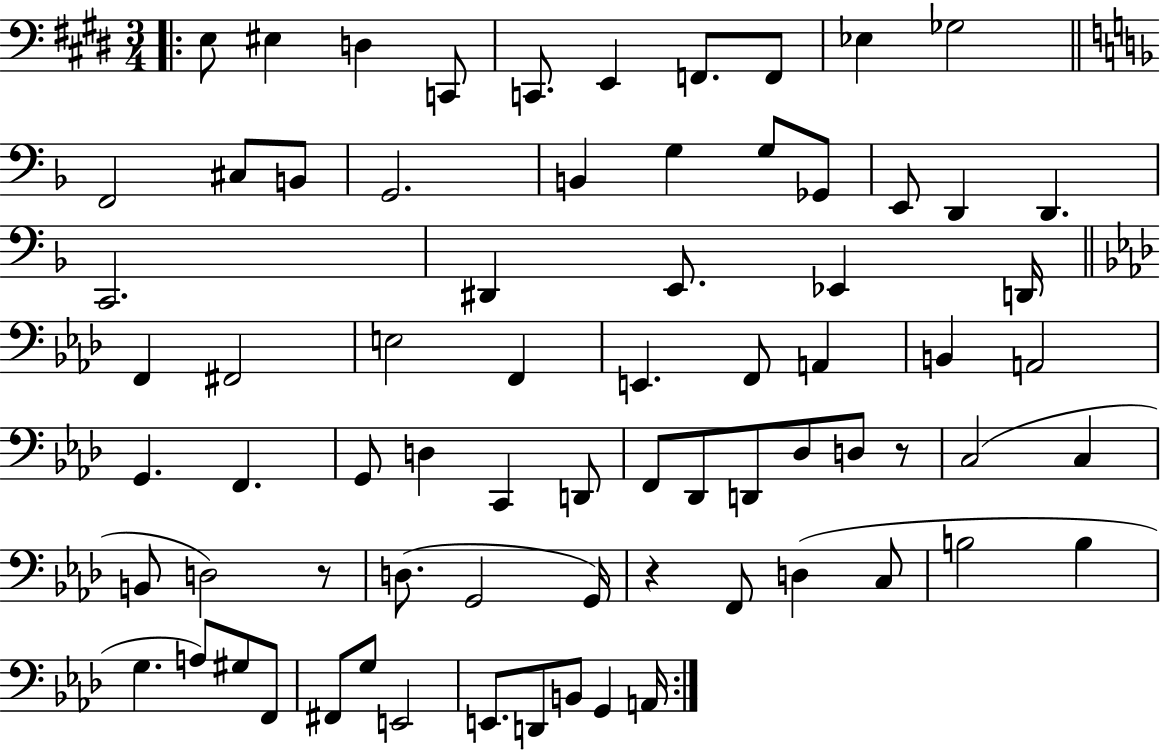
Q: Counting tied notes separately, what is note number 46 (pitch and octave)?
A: D3